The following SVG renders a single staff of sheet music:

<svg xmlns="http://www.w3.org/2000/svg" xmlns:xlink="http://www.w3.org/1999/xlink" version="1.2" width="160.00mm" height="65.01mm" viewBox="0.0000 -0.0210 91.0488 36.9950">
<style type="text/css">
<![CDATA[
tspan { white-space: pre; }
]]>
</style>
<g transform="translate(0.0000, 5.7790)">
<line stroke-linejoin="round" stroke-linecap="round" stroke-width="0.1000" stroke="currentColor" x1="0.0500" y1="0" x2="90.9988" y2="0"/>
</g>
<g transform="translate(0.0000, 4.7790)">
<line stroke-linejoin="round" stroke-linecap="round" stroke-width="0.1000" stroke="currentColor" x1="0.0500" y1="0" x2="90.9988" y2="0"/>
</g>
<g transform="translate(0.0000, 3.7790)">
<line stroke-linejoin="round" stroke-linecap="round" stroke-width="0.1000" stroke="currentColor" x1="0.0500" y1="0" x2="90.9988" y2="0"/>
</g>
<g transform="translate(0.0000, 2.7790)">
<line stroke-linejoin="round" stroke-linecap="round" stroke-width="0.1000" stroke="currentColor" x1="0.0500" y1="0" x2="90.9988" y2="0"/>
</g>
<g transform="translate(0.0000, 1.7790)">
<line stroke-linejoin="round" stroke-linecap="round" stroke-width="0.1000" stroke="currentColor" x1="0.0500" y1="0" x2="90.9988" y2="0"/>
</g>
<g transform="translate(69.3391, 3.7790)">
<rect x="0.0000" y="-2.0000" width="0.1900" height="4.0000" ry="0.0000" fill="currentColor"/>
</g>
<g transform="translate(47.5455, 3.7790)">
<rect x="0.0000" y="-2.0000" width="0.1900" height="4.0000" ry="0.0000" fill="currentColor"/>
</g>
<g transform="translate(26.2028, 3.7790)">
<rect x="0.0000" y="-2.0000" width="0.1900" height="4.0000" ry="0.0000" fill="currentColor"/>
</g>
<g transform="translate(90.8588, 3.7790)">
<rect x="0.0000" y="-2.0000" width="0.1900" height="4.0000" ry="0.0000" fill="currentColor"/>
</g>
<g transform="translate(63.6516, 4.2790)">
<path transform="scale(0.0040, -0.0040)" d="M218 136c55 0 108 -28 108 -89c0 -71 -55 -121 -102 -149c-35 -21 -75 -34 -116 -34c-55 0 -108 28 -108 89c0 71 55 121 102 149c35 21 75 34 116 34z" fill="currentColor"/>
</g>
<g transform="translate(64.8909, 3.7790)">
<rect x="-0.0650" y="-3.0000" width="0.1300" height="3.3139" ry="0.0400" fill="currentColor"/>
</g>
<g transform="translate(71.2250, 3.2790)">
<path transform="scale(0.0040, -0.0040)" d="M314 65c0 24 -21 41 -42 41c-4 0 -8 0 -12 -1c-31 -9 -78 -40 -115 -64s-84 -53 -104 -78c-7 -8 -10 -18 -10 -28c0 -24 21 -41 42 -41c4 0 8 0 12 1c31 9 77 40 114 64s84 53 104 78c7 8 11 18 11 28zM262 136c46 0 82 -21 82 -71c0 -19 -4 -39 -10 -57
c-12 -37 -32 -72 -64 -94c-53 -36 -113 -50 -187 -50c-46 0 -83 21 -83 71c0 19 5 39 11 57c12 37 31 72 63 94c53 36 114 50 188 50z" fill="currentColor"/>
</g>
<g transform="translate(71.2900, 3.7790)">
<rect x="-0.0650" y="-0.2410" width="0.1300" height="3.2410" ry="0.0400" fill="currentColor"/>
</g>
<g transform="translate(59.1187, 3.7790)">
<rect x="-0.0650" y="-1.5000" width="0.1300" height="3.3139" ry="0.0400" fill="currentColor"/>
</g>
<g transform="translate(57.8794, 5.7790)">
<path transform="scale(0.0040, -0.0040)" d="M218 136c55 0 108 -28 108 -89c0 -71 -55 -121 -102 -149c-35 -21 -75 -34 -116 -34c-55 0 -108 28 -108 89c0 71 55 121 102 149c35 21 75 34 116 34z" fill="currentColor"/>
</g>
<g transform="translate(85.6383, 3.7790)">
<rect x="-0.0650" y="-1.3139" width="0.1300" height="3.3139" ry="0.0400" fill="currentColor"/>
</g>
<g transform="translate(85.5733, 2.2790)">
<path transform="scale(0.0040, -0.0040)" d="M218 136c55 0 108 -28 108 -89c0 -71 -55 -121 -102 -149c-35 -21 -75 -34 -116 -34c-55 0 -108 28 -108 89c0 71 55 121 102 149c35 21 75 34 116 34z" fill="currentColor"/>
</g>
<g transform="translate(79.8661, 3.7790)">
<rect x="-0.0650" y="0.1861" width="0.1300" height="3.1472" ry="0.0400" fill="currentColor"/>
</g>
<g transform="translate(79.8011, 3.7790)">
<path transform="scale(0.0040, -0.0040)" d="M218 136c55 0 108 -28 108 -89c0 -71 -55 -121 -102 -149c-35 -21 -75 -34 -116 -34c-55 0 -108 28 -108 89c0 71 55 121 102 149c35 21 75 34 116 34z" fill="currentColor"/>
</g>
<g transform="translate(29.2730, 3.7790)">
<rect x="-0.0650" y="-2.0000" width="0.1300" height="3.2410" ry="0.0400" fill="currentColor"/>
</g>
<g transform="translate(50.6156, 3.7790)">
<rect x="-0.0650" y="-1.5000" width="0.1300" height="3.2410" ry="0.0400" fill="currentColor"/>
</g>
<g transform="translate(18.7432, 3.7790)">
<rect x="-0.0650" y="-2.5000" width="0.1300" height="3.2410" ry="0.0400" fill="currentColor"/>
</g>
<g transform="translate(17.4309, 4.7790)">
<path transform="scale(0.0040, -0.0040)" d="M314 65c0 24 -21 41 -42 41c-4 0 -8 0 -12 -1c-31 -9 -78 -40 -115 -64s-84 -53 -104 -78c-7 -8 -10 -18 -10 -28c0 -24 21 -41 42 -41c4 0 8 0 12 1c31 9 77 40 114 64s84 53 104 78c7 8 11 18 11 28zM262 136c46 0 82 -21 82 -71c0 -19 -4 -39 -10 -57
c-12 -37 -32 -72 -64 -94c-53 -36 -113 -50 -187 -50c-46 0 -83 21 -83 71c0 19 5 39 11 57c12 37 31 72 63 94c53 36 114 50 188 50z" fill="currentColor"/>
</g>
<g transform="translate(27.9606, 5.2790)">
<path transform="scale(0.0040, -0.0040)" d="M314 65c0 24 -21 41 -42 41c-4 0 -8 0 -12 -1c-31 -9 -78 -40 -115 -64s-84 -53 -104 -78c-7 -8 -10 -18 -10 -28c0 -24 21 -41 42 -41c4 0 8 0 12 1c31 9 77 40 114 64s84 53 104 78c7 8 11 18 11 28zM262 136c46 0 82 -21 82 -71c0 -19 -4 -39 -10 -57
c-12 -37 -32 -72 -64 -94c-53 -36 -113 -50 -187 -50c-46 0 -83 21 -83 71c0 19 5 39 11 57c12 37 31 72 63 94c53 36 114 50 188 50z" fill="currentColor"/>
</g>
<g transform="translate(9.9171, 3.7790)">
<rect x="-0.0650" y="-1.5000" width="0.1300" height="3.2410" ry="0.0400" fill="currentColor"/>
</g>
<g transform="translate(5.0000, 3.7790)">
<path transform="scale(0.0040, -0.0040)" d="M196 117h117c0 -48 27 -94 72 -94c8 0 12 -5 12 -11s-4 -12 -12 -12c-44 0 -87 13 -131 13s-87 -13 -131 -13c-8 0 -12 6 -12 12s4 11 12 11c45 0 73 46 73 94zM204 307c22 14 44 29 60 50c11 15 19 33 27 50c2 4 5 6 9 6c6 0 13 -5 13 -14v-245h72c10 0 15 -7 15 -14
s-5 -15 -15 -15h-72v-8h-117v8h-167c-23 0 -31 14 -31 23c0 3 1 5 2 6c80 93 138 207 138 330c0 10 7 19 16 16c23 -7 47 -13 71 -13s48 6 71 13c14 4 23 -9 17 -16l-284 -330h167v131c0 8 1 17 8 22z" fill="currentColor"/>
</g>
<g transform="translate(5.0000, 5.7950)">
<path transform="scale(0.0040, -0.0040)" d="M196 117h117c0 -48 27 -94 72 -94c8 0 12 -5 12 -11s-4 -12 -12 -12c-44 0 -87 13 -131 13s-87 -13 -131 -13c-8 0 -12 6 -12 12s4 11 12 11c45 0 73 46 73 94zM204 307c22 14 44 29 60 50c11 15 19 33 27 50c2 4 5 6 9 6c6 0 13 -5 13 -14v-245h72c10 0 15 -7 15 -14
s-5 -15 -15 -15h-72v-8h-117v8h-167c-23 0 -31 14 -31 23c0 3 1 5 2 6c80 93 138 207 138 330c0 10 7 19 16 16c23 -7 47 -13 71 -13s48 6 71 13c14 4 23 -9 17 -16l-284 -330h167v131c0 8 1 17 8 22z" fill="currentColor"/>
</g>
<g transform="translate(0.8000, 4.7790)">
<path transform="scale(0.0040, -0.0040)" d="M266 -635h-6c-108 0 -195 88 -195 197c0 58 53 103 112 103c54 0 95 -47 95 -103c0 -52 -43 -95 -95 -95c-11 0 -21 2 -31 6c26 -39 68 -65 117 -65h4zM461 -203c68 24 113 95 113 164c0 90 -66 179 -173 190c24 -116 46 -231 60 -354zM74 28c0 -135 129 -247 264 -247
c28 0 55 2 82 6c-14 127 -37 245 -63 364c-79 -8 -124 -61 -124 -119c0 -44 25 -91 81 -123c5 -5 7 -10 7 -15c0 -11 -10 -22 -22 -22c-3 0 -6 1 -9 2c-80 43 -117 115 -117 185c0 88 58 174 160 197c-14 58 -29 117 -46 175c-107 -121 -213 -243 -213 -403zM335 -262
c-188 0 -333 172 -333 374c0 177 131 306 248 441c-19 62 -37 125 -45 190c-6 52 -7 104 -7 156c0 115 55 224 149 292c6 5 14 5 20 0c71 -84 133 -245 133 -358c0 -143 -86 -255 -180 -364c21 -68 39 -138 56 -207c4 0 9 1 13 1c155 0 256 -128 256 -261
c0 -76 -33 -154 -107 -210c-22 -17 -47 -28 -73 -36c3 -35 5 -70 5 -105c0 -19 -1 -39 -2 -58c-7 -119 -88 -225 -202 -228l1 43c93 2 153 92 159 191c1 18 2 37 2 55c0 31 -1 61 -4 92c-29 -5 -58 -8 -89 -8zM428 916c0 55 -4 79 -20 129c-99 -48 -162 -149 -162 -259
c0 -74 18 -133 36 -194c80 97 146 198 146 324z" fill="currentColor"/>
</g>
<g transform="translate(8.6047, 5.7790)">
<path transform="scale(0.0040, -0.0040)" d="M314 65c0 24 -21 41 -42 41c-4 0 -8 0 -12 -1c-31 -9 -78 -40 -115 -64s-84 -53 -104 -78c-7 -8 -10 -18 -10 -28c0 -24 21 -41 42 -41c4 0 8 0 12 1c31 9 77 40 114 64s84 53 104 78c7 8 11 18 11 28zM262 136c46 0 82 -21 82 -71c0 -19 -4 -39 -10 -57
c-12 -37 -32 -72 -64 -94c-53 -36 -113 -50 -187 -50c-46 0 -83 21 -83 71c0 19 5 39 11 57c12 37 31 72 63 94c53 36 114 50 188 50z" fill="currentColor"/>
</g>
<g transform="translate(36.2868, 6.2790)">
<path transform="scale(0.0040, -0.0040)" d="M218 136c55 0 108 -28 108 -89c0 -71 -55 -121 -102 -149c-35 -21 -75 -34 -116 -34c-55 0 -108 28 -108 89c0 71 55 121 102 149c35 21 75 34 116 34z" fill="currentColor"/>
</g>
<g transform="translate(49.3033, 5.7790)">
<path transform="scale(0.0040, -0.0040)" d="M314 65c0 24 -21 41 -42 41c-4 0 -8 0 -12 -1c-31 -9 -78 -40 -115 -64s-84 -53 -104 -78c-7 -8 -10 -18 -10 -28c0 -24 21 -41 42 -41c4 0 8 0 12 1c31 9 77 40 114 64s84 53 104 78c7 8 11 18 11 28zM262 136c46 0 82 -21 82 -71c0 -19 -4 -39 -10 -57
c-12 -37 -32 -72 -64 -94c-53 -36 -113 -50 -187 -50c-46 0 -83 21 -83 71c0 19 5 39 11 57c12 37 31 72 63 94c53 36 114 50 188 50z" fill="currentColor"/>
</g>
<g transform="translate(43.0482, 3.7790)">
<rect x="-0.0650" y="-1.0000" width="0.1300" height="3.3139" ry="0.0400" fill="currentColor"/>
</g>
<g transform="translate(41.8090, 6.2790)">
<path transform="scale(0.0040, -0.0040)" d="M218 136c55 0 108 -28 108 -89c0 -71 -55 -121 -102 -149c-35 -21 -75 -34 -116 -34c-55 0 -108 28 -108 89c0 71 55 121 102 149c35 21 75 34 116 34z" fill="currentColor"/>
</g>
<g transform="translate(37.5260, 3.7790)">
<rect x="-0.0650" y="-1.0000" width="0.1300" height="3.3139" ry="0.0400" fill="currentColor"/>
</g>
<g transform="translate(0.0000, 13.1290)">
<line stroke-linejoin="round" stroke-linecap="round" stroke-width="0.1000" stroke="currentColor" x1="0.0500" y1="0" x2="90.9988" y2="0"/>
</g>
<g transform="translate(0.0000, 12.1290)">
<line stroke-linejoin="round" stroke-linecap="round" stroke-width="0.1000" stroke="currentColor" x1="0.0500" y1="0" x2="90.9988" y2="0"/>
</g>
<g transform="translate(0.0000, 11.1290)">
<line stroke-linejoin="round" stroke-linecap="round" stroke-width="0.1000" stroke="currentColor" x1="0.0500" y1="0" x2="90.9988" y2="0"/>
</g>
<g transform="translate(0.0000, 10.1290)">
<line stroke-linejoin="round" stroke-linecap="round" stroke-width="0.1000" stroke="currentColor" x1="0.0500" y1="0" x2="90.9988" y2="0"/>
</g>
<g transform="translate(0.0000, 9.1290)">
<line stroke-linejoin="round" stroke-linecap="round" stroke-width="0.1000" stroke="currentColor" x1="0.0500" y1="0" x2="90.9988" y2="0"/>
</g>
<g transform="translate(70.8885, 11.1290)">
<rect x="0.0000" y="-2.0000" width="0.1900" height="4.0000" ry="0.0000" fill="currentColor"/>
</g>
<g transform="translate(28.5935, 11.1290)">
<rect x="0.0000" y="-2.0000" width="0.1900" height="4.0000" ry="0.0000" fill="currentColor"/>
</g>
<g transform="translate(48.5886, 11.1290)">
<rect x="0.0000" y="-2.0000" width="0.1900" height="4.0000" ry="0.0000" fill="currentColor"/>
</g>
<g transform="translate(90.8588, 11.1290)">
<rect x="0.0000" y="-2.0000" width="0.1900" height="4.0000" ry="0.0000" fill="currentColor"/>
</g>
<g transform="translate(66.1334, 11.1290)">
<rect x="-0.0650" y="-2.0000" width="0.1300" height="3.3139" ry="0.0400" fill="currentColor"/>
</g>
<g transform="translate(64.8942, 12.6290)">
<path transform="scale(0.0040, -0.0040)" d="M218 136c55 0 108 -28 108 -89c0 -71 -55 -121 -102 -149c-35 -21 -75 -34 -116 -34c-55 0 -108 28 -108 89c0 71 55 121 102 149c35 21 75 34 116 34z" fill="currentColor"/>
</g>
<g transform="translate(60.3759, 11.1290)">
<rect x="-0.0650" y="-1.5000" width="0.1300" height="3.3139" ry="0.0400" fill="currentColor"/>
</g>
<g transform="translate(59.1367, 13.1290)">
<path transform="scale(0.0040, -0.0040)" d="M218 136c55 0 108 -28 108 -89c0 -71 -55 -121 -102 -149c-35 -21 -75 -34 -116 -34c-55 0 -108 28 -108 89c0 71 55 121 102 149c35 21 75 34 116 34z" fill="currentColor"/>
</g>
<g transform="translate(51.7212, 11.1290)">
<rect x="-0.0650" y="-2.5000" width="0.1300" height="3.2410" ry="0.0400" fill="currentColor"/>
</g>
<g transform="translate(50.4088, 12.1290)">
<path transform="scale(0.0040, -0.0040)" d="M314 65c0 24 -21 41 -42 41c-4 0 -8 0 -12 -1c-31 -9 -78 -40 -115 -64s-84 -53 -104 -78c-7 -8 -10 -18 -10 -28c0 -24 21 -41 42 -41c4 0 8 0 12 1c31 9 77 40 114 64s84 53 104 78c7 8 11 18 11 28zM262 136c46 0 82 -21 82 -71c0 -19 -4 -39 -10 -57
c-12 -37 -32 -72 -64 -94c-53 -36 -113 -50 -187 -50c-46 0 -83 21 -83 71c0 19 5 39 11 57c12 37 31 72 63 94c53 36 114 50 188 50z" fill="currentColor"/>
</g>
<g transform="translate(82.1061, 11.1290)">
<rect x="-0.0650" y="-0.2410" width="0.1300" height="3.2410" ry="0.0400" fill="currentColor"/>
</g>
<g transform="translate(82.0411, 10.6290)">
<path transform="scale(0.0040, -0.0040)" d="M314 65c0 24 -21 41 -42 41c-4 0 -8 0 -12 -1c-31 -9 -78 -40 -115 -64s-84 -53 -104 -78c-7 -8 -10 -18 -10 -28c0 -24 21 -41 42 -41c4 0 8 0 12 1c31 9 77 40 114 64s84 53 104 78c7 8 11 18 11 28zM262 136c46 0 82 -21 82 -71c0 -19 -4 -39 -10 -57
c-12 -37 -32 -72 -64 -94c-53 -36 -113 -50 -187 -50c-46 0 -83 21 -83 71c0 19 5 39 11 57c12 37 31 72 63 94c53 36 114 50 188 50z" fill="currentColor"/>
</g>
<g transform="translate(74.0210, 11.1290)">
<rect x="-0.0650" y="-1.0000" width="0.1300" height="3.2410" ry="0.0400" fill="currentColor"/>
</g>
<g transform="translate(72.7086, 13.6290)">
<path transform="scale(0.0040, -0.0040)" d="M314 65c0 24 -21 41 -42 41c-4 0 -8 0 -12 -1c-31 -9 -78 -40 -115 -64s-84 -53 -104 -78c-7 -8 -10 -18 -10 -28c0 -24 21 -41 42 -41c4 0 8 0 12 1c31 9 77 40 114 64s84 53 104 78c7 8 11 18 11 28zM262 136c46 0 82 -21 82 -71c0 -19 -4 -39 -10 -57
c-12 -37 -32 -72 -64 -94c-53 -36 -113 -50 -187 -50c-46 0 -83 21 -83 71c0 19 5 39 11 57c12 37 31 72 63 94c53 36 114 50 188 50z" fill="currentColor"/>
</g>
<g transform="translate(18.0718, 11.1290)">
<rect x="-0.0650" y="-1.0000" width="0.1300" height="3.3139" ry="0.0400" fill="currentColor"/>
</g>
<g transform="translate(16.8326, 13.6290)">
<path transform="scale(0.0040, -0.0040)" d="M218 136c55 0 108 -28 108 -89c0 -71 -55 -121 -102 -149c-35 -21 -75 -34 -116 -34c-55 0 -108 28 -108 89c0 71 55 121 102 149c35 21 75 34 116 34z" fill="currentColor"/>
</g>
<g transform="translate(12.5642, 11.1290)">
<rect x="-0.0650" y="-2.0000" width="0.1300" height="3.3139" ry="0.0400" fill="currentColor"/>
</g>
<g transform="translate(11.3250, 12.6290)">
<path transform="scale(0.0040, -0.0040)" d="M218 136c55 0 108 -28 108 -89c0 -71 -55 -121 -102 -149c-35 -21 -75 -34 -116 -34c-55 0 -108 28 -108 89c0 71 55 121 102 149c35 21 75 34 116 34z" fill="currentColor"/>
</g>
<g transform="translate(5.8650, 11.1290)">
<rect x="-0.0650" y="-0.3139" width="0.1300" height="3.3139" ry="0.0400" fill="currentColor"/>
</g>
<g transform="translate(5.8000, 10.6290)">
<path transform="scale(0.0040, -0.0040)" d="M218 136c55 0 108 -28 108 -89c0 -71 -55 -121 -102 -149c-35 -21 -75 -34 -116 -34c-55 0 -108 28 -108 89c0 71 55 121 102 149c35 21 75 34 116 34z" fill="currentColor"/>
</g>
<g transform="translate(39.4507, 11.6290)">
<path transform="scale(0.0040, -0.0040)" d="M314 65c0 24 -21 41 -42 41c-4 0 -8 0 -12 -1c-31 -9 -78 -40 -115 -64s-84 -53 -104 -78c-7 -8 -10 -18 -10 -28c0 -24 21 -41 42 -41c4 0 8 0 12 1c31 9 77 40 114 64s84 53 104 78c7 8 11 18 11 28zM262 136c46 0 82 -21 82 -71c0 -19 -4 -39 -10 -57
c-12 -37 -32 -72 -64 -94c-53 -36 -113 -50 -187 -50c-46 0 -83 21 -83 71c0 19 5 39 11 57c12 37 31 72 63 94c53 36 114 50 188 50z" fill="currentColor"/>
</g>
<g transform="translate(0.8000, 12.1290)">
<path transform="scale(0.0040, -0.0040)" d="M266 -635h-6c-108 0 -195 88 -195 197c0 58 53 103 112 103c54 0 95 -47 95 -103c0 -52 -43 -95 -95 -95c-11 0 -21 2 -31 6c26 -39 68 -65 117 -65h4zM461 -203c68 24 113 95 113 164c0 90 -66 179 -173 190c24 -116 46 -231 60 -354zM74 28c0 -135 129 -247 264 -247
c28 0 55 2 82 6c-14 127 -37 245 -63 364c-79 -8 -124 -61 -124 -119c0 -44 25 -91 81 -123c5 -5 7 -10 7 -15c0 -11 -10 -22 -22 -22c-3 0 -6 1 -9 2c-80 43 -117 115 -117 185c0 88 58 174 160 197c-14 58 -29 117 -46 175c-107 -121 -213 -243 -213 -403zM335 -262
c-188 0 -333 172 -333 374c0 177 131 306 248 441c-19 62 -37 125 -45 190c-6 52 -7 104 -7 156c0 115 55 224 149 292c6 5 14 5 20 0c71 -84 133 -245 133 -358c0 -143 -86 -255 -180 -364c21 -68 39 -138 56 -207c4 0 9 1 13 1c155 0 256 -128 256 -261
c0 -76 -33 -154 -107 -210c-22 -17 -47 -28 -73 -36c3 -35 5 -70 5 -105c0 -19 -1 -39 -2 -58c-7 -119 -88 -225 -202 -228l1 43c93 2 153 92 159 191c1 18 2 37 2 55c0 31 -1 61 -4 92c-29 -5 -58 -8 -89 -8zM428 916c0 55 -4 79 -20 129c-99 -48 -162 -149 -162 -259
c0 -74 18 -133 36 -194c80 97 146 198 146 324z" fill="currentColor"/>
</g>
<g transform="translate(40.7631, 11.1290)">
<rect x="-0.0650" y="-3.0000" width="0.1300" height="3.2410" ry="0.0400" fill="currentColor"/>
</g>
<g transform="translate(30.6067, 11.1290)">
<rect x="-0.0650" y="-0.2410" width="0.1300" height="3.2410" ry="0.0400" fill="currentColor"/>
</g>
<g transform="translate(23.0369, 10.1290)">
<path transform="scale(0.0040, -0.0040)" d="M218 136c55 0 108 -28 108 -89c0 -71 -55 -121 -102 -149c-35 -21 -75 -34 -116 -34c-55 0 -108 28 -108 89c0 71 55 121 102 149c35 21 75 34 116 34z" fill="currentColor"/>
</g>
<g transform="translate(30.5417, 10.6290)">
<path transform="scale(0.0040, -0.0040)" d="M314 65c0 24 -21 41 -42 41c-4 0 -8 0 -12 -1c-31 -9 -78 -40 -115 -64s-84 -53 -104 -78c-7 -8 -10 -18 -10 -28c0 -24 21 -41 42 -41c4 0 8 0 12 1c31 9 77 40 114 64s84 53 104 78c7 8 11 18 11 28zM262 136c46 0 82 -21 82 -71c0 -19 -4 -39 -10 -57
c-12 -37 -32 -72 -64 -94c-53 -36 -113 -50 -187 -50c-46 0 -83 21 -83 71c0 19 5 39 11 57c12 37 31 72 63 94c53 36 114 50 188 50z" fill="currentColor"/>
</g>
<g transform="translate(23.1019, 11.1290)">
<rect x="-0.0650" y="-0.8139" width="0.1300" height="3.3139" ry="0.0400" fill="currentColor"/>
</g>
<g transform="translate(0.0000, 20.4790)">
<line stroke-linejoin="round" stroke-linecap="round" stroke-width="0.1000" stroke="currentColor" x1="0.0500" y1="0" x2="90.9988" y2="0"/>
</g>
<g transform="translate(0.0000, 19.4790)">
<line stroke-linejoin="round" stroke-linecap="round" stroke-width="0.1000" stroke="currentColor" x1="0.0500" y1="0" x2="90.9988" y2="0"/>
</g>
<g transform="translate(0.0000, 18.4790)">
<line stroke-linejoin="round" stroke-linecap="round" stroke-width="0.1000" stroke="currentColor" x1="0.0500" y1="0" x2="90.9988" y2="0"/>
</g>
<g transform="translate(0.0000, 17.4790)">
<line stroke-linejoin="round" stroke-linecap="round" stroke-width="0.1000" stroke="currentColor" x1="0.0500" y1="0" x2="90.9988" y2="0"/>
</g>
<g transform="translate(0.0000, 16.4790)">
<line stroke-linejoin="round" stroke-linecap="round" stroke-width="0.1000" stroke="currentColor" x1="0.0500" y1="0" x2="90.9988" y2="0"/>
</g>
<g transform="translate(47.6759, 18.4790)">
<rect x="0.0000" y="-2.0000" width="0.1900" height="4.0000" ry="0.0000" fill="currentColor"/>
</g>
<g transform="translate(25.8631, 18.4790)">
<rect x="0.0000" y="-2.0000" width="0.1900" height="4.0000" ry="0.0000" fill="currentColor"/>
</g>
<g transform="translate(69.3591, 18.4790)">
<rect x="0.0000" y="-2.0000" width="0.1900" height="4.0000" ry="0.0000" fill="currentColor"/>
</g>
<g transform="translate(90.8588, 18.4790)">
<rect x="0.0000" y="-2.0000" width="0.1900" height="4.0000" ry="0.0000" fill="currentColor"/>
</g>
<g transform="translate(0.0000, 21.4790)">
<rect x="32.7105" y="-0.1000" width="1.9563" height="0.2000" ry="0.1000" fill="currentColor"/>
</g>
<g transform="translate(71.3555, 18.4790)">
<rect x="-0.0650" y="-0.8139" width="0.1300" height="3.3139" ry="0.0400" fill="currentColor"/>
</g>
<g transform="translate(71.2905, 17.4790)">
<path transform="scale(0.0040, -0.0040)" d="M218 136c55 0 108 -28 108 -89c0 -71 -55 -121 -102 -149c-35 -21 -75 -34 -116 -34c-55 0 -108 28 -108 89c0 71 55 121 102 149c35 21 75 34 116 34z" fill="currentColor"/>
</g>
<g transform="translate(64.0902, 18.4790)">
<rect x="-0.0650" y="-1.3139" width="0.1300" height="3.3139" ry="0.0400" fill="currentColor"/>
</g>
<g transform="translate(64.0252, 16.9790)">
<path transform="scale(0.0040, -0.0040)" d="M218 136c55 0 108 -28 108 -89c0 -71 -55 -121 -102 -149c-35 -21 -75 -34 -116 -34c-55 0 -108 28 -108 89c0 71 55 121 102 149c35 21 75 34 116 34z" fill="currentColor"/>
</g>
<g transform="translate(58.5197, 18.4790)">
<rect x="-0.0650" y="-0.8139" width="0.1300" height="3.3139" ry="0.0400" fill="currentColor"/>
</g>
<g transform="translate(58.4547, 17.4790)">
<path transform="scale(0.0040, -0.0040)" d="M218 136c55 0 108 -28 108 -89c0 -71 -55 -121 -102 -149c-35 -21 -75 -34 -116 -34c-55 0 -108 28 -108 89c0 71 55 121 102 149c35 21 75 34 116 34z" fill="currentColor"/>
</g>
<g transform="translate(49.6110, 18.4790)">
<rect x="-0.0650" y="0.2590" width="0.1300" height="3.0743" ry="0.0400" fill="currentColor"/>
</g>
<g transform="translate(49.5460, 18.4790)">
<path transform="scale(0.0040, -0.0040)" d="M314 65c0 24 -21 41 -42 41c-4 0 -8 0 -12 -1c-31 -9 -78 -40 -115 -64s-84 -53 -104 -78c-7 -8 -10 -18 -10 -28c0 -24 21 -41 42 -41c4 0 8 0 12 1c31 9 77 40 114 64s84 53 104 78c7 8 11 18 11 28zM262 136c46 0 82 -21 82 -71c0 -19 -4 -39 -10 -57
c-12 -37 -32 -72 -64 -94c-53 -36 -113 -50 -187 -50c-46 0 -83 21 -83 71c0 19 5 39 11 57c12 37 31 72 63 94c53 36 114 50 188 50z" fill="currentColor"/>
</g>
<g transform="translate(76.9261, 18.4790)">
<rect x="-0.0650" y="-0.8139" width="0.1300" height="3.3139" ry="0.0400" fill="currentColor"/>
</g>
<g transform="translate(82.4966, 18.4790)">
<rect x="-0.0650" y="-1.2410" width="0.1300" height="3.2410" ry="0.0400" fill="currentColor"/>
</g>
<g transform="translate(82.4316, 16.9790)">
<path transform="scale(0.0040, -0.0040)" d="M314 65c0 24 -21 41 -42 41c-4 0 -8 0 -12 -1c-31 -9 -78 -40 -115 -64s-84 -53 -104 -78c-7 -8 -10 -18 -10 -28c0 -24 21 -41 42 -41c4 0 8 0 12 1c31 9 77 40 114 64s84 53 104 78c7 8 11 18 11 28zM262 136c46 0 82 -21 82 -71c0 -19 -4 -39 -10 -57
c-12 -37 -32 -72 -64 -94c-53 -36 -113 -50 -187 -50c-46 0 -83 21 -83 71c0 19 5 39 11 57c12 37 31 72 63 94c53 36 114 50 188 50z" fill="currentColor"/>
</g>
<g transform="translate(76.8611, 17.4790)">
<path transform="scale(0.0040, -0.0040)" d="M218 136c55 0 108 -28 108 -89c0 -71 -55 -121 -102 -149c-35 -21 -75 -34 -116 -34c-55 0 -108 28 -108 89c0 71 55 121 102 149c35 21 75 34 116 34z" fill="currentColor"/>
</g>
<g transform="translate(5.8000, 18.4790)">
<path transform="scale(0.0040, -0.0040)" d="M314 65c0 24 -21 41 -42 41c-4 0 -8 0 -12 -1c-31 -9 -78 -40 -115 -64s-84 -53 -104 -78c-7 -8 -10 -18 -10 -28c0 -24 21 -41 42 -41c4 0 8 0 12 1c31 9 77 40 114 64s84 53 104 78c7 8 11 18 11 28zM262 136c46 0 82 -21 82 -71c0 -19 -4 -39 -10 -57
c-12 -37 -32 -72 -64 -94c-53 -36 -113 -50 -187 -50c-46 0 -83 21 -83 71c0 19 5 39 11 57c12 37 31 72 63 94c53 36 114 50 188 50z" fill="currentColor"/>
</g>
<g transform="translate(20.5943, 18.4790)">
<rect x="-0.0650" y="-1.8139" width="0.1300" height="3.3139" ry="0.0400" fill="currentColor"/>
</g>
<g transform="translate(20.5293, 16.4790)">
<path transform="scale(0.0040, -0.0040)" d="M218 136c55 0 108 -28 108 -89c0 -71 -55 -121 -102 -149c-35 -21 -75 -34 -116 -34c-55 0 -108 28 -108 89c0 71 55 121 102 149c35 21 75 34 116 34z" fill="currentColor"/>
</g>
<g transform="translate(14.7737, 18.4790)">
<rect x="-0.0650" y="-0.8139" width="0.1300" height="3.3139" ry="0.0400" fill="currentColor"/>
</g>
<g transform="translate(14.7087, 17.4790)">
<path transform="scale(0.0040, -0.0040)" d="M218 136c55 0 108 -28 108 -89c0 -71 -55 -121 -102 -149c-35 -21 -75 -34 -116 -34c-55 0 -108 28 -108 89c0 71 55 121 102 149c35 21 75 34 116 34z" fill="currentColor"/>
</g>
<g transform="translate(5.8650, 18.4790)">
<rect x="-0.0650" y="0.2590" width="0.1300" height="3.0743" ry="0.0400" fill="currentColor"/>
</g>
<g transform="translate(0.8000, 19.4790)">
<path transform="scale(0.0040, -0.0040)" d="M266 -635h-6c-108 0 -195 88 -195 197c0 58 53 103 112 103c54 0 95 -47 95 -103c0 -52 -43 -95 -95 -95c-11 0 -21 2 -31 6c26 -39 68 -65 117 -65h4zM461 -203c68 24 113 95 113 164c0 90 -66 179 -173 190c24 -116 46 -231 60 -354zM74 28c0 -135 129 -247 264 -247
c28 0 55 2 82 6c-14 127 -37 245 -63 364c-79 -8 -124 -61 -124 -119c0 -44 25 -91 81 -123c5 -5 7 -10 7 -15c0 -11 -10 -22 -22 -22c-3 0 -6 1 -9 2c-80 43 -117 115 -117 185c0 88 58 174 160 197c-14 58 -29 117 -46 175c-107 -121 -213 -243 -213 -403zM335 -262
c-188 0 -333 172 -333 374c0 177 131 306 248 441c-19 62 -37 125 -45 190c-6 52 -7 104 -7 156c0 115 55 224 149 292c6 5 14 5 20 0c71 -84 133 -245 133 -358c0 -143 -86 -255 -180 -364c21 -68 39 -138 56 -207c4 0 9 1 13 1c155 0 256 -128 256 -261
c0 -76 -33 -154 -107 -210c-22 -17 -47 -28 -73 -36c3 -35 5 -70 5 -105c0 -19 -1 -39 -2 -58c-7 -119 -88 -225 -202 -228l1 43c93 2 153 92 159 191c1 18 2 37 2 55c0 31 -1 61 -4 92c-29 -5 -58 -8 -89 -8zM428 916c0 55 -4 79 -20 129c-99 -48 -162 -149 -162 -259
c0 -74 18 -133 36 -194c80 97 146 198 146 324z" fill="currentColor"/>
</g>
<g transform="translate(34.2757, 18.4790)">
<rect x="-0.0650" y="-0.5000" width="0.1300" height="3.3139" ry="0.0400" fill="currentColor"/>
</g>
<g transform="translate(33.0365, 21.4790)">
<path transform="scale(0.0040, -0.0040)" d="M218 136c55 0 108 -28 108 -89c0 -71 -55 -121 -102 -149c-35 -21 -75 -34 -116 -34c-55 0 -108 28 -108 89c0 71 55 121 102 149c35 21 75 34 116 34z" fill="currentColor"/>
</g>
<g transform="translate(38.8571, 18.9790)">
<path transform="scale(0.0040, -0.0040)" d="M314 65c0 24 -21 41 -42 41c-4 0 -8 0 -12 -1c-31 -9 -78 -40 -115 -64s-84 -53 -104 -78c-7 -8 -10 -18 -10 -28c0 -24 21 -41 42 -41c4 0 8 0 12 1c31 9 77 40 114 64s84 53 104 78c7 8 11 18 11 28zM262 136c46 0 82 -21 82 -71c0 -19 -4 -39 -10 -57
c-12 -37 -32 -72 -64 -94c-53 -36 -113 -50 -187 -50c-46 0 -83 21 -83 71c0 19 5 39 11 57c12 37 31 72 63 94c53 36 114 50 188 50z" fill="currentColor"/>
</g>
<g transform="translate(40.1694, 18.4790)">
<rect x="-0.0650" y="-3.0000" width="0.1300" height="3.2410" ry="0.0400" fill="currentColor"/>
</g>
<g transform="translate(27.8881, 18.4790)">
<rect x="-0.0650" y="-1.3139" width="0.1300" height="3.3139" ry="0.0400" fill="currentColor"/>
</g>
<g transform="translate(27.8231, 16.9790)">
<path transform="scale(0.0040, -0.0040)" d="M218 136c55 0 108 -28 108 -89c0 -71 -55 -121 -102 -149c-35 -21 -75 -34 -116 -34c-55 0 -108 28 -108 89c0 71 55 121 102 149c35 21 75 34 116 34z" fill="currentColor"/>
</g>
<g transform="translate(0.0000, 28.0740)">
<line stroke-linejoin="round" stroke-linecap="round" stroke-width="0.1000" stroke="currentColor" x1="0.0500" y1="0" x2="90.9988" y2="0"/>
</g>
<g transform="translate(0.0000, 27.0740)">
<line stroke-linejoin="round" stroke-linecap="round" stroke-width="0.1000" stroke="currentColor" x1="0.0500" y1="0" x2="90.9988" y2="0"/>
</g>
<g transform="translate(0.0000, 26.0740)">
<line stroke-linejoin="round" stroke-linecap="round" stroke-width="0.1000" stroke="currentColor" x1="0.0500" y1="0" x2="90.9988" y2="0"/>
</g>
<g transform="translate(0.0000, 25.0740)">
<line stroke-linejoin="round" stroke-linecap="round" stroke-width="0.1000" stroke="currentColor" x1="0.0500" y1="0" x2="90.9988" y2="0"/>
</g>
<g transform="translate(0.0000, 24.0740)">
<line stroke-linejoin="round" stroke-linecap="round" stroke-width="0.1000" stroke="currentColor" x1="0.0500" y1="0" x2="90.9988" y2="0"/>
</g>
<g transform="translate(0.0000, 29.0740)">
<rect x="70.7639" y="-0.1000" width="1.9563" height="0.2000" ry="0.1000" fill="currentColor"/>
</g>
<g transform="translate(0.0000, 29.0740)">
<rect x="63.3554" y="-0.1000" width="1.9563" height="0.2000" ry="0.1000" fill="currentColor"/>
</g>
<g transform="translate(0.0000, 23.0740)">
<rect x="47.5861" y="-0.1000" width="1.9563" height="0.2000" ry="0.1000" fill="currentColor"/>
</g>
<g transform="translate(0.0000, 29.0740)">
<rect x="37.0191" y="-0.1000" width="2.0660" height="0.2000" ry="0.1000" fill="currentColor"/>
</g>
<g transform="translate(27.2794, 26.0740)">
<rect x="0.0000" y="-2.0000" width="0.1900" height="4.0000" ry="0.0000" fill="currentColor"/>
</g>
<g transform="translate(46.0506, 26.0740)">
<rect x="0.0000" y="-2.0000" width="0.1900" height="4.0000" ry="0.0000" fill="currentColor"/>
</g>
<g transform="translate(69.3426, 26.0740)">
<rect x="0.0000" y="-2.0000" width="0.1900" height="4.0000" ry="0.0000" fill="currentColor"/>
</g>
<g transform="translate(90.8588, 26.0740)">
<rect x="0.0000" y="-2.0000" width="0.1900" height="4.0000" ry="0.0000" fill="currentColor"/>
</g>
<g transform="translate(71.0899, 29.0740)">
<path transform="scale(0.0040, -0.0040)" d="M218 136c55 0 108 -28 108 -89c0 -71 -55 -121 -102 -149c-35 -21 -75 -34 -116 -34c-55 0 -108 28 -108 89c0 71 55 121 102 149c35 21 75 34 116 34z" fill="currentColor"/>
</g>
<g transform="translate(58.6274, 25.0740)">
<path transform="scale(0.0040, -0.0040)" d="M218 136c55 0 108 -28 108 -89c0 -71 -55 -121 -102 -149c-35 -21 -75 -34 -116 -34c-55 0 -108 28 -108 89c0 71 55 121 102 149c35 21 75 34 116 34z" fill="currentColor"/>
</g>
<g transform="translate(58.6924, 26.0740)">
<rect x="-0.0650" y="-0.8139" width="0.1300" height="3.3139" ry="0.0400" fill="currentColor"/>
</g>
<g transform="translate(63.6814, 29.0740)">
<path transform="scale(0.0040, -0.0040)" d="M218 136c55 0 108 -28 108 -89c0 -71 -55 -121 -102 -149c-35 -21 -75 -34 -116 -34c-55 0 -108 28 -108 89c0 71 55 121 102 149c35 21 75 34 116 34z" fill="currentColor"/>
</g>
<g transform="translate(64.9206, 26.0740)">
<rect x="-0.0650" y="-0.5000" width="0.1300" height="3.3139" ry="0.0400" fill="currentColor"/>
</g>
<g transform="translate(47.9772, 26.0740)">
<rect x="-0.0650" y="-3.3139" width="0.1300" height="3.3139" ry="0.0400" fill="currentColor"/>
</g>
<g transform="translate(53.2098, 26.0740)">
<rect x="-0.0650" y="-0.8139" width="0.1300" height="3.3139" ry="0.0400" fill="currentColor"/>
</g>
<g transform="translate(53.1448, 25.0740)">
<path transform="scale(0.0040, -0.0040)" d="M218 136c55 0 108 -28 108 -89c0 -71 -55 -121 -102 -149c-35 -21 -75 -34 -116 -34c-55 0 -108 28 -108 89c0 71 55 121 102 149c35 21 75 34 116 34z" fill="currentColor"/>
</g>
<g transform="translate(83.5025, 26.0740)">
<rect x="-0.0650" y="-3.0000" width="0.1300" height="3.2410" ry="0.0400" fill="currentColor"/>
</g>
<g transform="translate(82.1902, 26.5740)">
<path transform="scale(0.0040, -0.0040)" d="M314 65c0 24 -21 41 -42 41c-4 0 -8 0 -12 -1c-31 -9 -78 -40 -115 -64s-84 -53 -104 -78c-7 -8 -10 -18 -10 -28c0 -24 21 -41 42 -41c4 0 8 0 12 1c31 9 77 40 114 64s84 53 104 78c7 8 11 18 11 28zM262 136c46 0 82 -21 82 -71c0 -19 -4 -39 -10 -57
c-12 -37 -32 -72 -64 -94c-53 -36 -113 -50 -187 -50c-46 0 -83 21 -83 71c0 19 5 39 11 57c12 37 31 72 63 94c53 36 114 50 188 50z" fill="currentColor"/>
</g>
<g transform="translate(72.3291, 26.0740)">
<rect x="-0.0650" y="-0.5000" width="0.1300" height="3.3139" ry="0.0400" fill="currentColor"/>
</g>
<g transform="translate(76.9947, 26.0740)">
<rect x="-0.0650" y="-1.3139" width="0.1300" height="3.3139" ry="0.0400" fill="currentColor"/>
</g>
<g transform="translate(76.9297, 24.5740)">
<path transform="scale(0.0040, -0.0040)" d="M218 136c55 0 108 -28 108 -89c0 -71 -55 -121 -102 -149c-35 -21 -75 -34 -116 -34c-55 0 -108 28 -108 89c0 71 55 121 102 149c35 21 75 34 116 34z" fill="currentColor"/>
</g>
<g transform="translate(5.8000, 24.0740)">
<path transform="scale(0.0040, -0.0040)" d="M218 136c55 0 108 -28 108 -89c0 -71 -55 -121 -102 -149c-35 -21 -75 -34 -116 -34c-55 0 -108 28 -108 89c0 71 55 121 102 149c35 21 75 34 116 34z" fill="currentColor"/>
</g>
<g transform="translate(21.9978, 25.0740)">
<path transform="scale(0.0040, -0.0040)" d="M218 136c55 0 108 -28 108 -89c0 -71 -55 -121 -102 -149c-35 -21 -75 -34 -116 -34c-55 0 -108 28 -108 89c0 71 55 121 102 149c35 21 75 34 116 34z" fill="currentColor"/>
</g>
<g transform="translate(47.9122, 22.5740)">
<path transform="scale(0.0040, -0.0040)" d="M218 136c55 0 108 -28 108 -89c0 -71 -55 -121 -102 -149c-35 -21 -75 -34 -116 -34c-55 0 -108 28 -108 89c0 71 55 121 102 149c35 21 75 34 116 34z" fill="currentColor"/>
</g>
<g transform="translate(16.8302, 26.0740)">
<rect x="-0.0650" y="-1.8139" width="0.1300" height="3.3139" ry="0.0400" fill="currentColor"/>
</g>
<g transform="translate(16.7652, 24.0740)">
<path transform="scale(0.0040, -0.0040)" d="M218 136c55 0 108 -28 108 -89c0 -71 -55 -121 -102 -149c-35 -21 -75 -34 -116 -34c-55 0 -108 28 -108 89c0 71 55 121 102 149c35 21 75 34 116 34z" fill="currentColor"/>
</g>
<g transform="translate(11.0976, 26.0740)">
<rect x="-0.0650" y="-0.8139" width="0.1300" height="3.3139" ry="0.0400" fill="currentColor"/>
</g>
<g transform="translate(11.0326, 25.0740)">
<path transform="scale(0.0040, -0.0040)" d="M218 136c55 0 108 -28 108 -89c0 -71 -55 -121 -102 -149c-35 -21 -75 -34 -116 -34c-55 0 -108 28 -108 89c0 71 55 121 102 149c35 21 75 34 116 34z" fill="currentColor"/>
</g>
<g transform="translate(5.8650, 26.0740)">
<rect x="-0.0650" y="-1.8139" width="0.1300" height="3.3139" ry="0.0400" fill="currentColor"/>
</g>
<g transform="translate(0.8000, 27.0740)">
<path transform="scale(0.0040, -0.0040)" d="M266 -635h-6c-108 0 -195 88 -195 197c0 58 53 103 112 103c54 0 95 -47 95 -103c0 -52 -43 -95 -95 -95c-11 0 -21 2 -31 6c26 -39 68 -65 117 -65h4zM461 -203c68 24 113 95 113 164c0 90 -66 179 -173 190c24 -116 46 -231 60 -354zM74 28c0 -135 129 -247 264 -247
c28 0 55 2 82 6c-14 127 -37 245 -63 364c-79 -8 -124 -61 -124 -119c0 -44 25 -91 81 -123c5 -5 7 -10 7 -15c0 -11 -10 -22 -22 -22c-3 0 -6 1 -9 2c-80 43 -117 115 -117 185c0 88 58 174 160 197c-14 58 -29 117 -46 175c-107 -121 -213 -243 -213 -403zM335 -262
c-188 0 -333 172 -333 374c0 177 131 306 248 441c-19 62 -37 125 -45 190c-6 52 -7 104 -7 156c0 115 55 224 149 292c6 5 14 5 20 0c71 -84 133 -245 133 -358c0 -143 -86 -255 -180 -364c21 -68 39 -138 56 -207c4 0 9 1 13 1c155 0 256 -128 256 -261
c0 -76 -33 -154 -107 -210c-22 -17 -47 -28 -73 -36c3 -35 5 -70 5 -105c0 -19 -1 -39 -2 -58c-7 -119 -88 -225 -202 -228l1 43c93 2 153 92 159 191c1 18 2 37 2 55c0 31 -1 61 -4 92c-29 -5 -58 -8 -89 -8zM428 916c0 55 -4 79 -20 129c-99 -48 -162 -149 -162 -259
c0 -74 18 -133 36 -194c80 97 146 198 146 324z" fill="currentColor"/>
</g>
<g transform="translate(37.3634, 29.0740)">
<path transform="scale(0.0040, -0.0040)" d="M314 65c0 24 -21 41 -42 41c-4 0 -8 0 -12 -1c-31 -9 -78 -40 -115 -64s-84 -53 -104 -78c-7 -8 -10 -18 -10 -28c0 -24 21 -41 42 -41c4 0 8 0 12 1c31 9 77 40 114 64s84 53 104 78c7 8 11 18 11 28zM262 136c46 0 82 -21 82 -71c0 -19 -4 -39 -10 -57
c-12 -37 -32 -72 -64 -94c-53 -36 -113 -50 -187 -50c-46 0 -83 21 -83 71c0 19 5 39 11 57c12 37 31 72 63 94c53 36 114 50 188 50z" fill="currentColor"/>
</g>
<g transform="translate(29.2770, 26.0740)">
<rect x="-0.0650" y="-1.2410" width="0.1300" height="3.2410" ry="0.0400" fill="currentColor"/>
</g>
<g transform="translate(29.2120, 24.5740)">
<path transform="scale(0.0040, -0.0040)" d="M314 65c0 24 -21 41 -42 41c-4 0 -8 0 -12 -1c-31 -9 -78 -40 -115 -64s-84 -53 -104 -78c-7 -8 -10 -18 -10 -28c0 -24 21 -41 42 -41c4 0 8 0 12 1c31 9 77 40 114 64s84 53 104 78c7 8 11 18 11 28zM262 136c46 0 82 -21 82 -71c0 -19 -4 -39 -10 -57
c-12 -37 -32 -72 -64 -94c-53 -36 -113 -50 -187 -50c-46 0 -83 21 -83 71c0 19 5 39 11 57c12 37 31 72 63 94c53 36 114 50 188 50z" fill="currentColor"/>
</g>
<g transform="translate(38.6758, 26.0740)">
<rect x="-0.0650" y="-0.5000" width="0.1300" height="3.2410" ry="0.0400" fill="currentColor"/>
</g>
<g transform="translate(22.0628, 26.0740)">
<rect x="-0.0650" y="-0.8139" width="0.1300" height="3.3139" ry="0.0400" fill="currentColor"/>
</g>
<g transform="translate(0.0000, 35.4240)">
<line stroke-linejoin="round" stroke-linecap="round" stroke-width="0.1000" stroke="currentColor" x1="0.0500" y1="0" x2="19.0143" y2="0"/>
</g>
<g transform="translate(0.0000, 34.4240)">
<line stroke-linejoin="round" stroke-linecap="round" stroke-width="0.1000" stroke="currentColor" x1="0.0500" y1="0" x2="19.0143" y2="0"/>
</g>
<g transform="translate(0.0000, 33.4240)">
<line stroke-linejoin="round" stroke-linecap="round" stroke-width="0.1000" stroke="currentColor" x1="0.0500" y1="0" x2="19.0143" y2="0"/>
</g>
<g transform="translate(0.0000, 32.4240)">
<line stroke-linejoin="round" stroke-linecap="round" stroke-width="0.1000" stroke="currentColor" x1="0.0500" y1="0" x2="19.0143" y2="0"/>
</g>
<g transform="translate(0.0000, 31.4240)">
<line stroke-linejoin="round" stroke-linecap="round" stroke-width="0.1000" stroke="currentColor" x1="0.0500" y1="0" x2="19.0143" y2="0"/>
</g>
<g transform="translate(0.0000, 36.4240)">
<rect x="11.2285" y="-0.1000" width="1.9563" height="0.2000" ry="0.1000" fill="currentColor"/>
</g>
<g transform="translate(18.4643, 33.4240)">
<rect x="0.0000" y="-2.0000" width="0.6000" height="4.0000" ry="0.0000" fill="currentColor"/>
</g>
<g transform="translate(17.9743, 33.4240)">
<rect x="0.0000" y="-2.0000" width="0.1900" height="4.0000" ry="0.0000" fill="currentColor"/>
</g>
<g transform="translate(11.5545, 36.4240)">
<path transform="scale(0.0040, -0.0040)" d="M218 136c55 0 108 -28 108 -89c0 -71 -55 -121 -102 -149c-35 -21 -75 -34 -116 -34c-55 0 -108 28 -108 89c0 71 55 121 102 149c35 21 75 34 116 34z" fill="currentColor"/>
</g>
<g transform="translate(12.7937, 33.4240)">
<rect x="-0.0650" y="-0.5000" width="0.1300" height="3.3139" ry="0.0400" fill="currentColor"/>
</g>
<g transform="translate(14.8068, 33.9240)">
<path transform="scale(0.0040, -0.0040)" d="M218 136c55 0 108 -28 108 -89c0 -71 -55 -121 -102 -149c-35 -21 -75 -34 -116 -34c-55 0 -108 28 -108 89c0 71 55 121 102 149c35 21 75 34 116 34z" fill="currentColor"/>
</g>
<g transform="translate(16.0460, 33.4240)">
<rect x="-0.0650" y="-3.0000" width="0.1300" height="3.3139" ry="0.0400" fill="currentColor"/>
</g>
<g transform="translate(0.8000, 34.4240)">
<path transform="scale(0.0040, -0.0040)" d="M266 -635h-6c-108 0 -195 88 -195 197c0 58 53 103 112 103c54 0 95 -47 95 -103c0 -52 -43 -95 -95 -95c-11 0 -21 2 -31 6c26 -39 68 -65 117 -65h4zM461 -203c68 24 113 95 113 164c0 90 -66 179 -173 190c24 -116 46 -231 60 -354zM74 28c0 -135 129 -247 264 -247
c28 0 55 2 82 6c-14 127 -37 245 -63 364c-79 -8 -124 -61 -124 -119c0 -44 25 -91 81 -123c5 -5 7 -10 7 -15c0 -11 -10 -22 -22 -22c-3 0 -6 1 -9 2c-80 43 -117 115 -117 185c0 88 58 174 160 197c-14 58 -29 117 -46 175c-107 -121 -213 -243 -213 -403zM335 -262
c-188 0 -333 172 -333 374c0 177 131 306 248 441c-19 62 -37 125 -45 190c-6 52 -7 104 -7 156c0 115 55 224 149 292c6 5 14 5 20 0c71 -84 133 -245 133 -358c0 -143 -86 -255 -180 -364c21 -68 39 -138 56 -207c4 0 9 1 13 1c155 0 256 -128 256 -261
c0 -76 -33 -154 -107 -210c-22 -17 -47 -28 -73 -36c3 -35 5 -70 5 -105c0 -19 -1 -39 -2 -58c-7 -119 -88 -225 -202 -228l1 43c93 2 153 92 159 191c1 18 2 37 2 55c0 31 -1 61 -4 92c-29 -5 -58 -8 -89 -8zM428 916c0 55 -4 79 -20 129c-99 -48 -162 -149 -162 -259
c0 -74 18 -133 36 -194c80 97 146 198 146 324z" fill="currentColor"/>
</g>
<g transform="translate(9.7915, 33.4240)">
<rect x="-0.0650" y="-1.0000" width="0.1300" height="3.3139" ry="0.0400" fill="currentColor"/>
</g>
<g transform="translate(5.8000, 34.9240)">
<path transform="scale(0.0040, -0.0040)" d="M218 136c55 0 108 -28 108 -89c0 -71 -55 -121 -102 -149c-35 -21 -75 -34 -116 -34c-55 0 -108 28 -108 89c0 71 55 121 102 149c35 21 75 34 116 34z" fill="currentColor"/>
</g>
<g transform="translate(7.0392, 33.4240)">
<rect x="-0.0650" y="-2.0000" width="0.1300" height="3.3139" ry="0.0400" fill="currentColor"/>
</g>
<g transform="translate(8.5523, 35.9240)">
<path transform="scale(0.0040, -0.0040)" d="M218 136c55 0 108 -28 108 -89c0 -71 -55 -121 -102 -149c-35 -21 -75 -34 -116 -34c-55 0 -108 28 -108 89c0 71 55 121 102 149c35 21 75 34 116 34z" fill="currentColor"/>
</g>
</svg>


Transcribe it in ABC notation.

X:1
T:
M:4/4
L:1/8
K:C
E4 G4 | F4 D2 D2 | E4 E2 A2 | c4 B2 e2 |
c2 F2 D2 d2 | c4 A4 | G4 E2 F2 | D4 c4 |
B4 d2 f2 | e2 C2 A4 | B4 d2 e2 | d2 d2 e4 |
f2 d2 f2 d2 | e4 C4 | b2 d2 d2 C2 | C2 e2 A4 |
F2 D2 C2 A2 |]